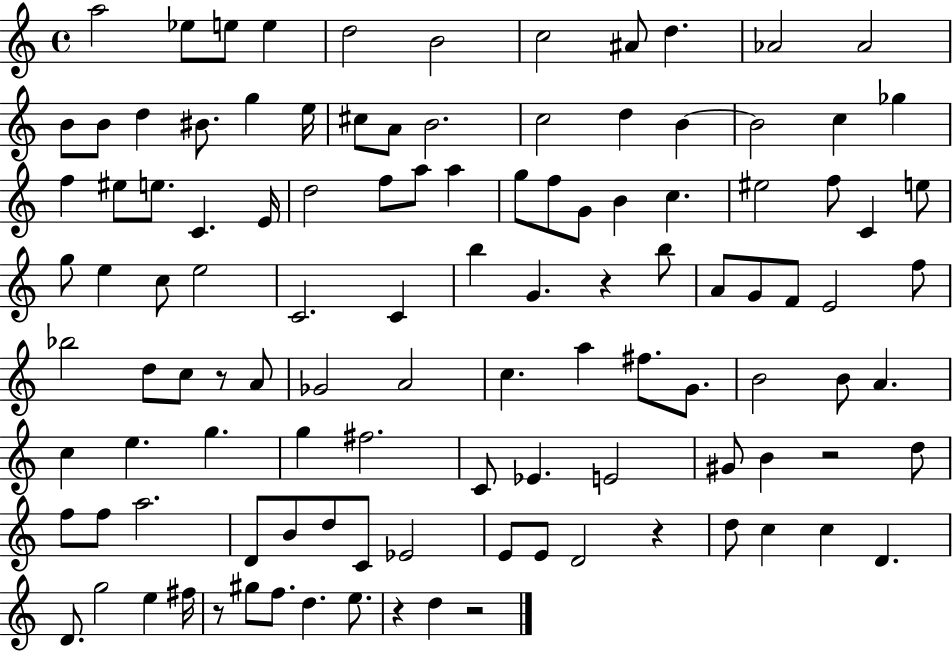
A5/h Eb5/e E5/e E5/q D5/h B4/h C5/h A#4/e D5/q. Ab4/h Ab4/h B4/e B4/e D5/q B#4/e. G5/q E5/s C#5/e A4/e B4/h. C5/h D5/q B4/q B4/h C5/q Gb5/q F5/q E#5/e E5/e. C4/q. E4/s D5/h F5/e A5/e A5/q G5/e F5/e G4/e B4/q C5/q. E#5/h F5/e C4/q E5/e G5/e E5/q C5/e E5/h C4/h. C4/q B5/q G4/q. R/q B5/e A4/e G4/e F4/e E4/h F5/e Bb5/h D5/e C5/e R/e A4/e Gb4/h A4/h C5/q. A5/q F#5/e. G4/e. B4/h B4/e A4/q. C5/q E5/q. G5/q. G5/q F#5/h. C4/e Eb4/q. E4/h G#4/e B4/q R/h D5/e F5/e F5/e A5/h. D4/e B4/e D5/e C4/e Eb4/h E4/e E4/e D4/h R/q D5/e C5/q C5/q D4/q. D4/e. G5/h E5/q F#5/s R/e G#5/e F5/e. D5/q. E5/e. R/q D5/q R/h